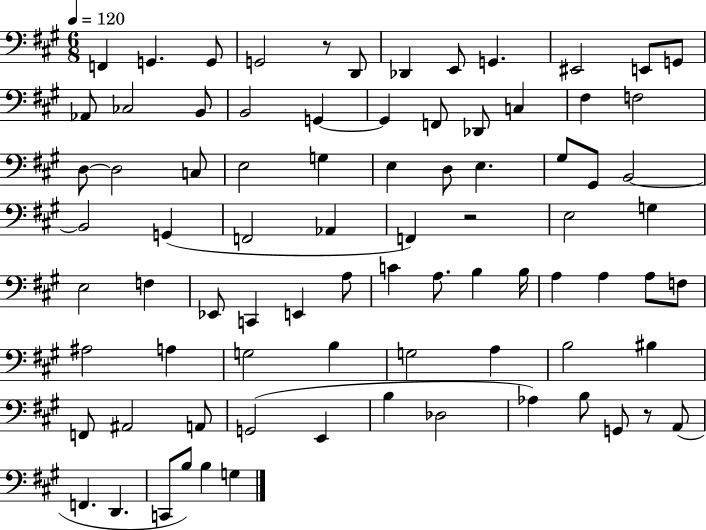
F2/q G2/q. G2/e G2/h R/e D2/e Db2/q E2/e G2/q. E#2/h E2/e G2/e Ab2/e Cb3/h B2/e B2/h G2/q G2/q F2/e Db2/e C3/q F#3/q F3/h D3/e D3/h C3/e E3/h G3/q E3/q D3/e E3/q. G#3/e G#2/e B2/h B2/h G2/q F2/h Ab2/q F2/q R/h E3/h G3/q E3/h F3/q Eb2/e C2/q E2/q A3/e C4/q A3/e. B3/q B3/s A3/q A3/q A3/e F3/e A#3/h A3/q G3/h B3/q G3/h A3/q B3/h B#3/q F2/e A#2/h A2/e G2/h E2/q B3/q Db3/h Ab3/q B3/e G2/e R/e A2/e F2/q. D2/q. C2/e B3/e B3/q G3/q